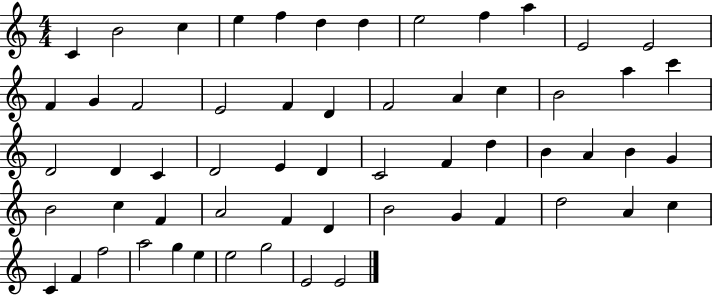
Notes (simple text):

C4/q B4/h C5/q E5/q F5/q D5/q D5/q E5/h F5/q A5/q E4/h E4/h F4/q G4/q F4/h E4/h F4/q D4/q F4/h A4/q C5/q B4/h A5/q C6/q D4/h D4/q C4/q D4/h E4/q D4/q C4/h F4/q D5/q B4/q A4/q B4/q G4/q B4/h C5/q F4/q A4/h F4/q D4/q B4/h G4/q F4/q D5/h A4/q C5/q C4/q F4/q F5/h A5/h G5/q E5/q E5/h G5/h E4/h E4/h